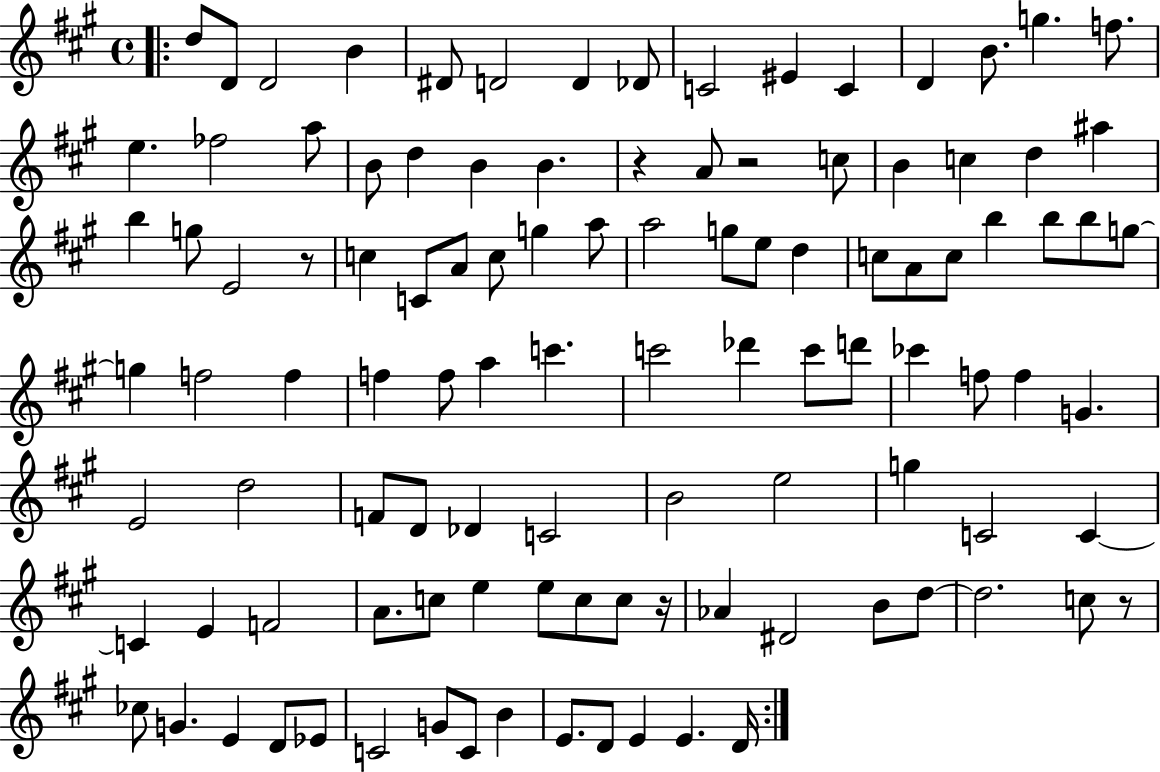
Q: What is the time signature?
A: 4/4